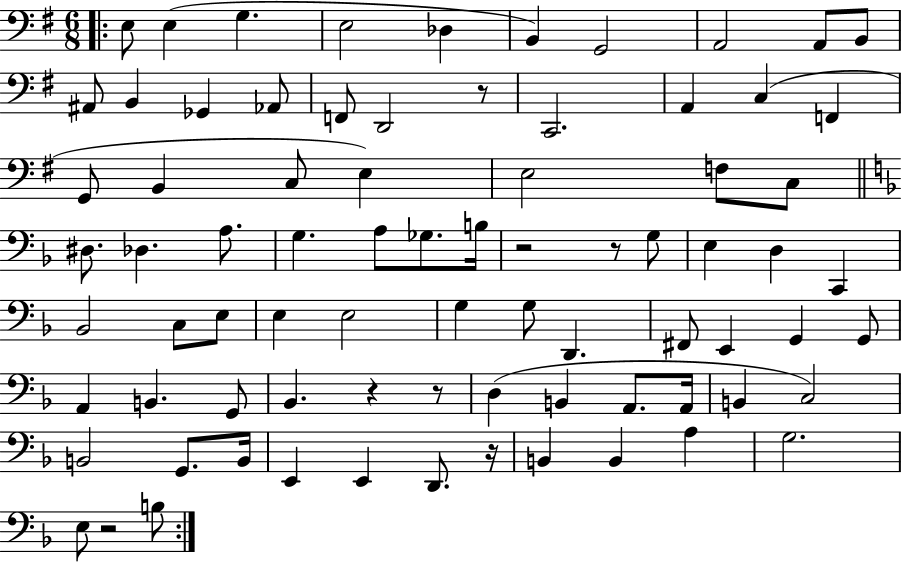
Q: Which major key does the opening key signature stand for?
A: G major